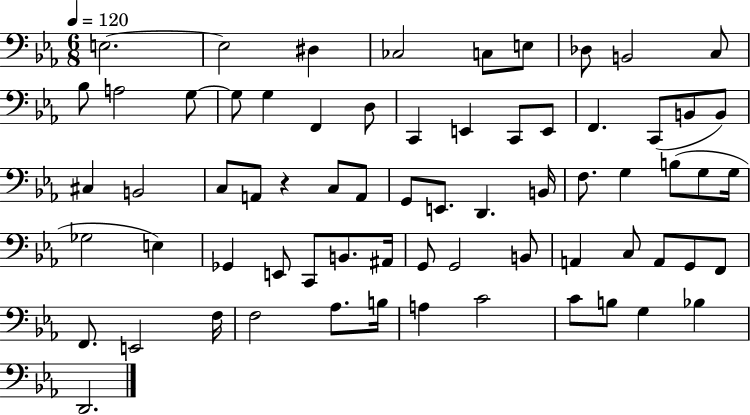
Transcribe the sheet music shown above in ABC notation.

X:1
T:
M:6/8
L:1/8
Q:1/4=120
K:Eb clef=bass
=E,6- | =E,4 ^D,2 | _C,4 =C, =E, | _D, =B,,4 C, |
B, =A,4 G,- | G, G,2 F,,2 D, | C,,2 =E,,2 C,, =E,, | F,,3 (C,, =B,, =B,,) |
^C,2 =B,,4 | C, =A,, z2 C, =A,, | G,, =E,,3/2 D,,3 =B,,/2 | F,3/2 G,2 (=B, G, G,/2 |
_G,4 =E,2) | _G,,2 =E,, C,, =B,,3/2 ^A,,/2 | G,, G,,4 =B,, | =A,,2 C, =A,, G,, F,, |
F,,3/2 =E,,4 F,/2 | F,4 A,3/2 =B,/2 | =A,2 C4 | C =B, G,2 _B,2 |
D,,6 |]